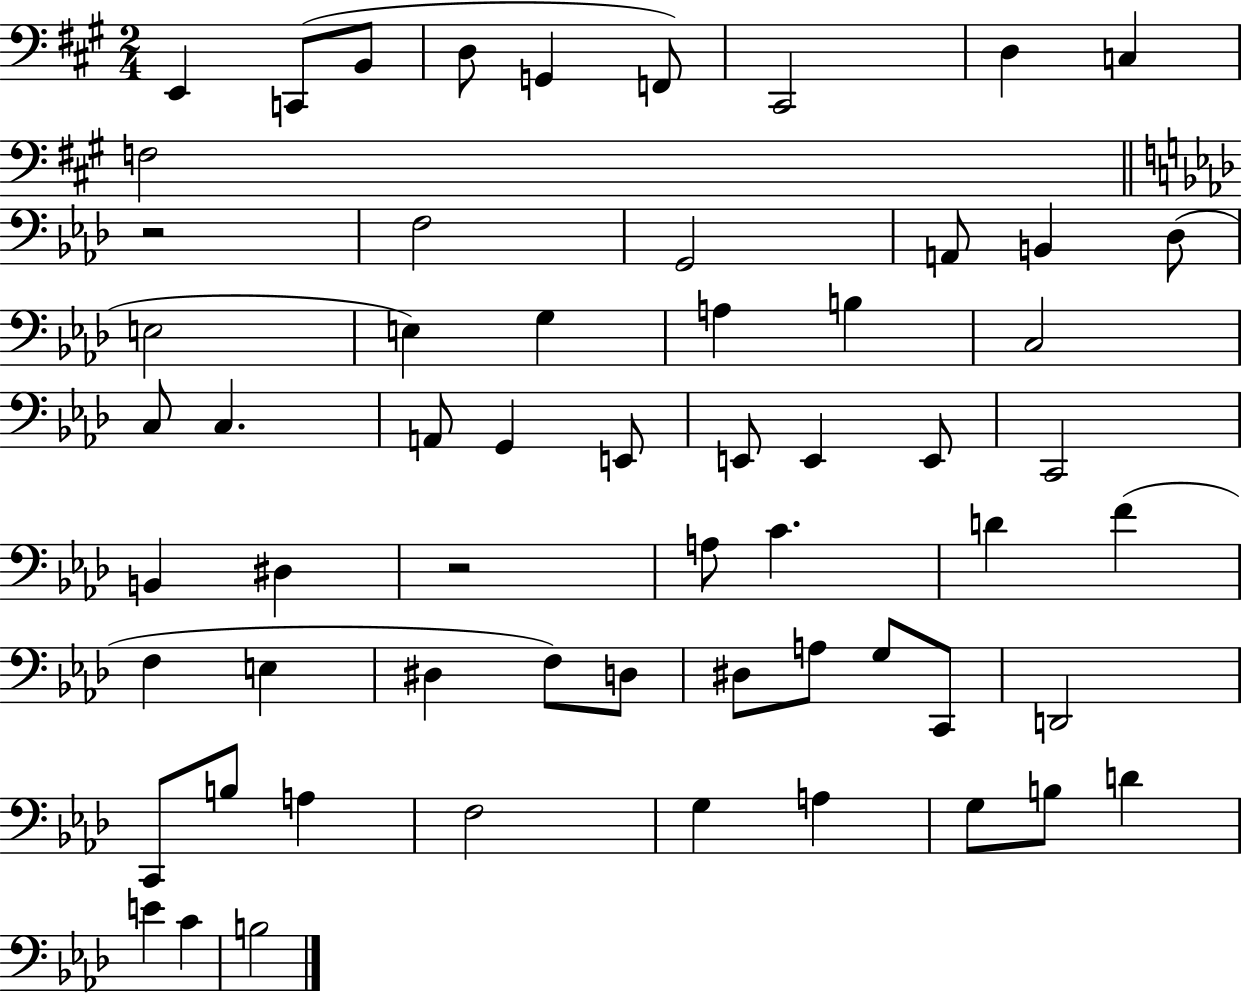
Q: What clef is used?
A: bass